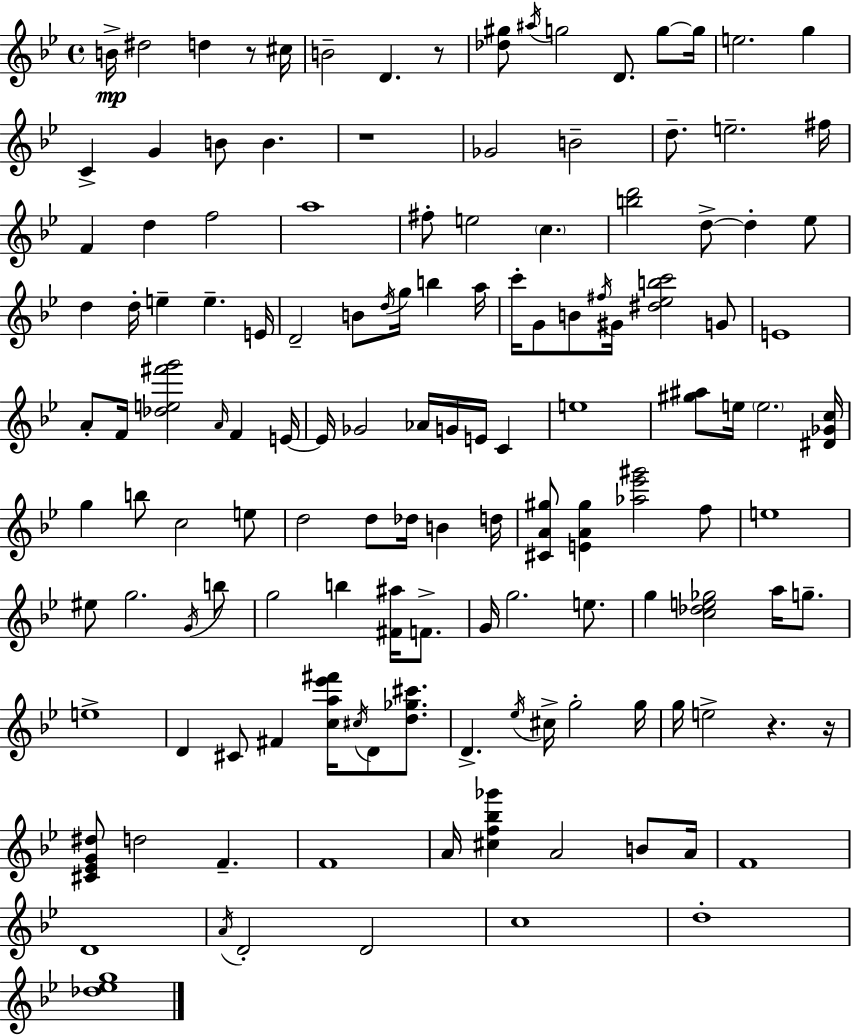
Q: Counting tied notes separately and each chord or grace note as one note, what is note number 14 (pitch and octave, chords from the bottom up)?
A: G5